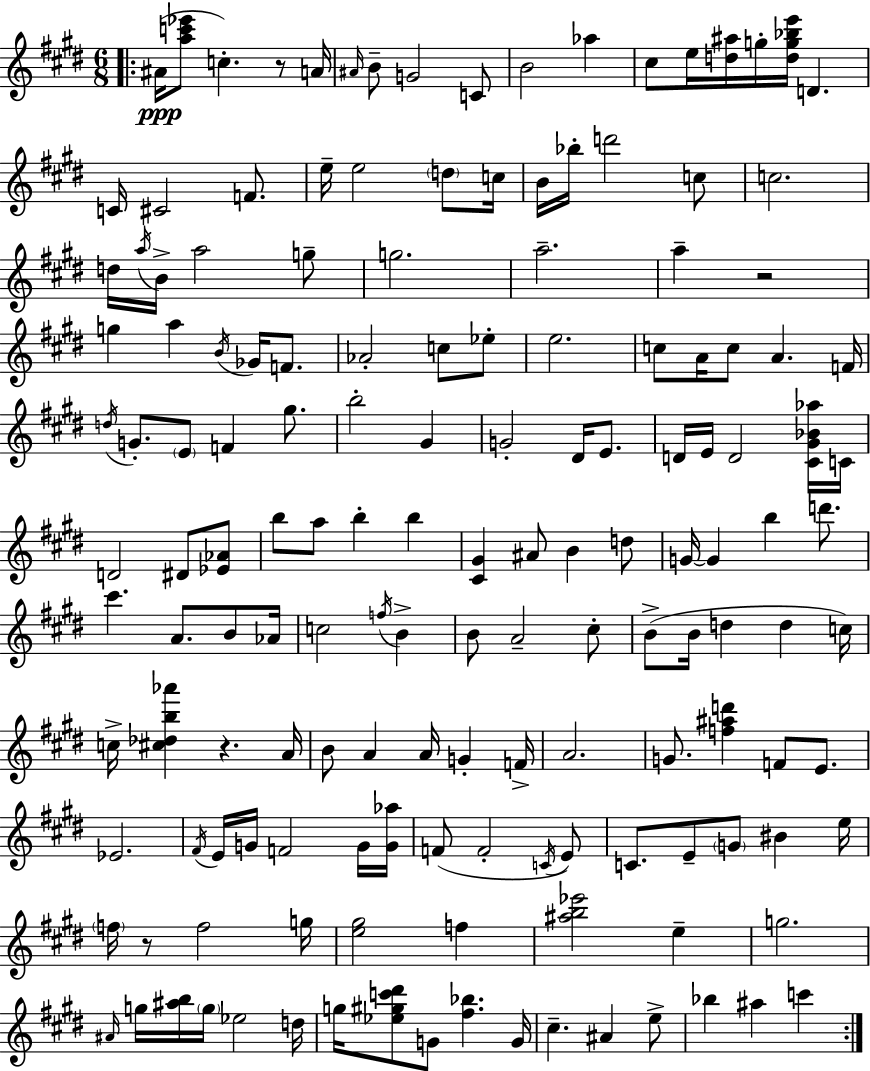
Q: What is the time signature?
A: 6/8